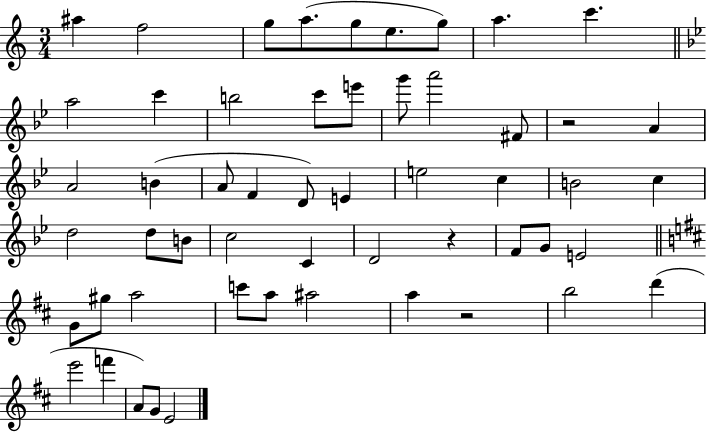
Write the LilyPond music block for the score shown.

{
  \clef treble
  \numericTimeSignature
  \time 3/4
  \key c \major
  ais''4 f''2 | g''8 a''8.( g''8 e''8. g''8) | a''4. c'''4. | \bar "||" \break \key bes \major a''2 c'''4 | b''2 c'''8 e'''8 | g'''8 a'''2 fis'8 | r2 a'4 | \break a'2 b'4( | a'8 f'4 d'8) e'4 | e''2 c''4 | b'2 c''4 | \break d''2 d''8 b'8 | c''2 c'4 | d'2 r4 | f'8 g'8 e'2 | \break \bar "||" \break \key b \minor g'8 gis''8 a''2 | c'''8 a''8 ais''2 | a''4 r2 | b''2 d'''4( | \break e'''2 f'''4 | a'8) g'8 e'2 | \bar "|."
}